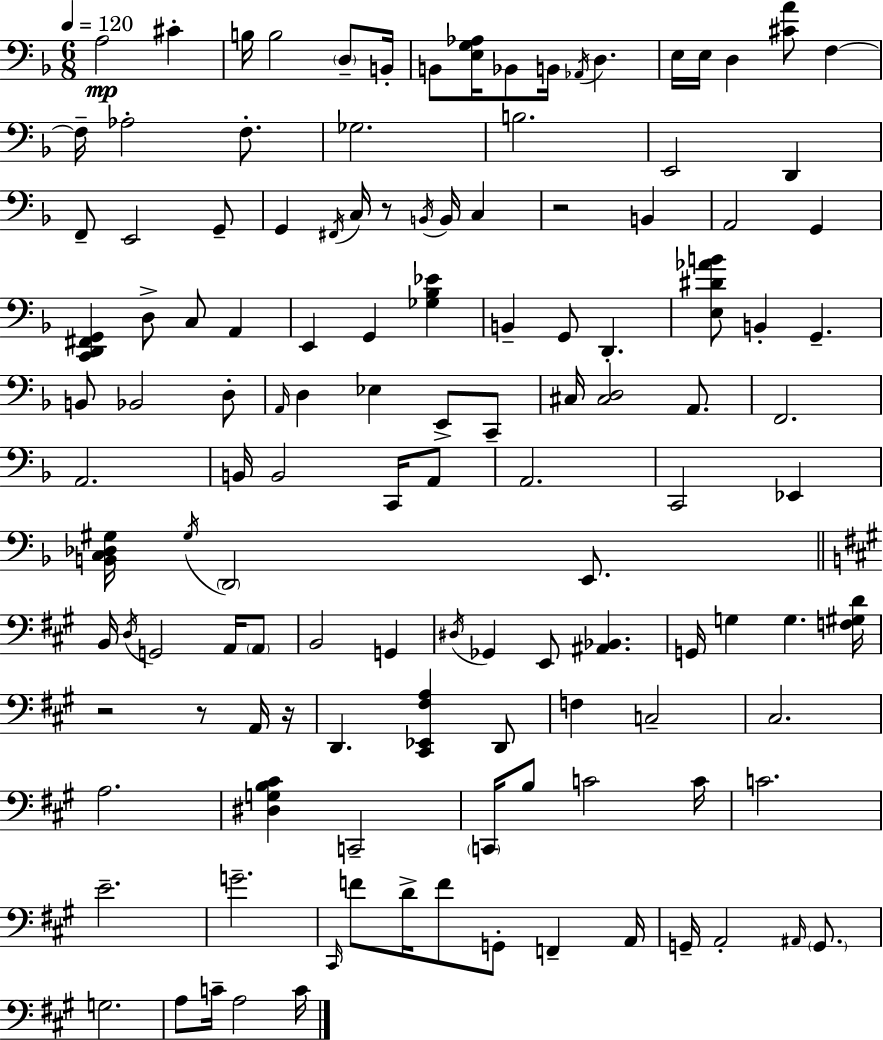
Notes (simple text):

A3/h C#4/q B3/s B3/h D3/e B2/s B2/e [E3,G3,Ab3]/s Bb2/e B2/s {Ab2/s} D3/q. E3/s E3/s D3/q [C#4,A4]/e F3/q F3/s Ab3/h F3/e. Gb3/h. B3/h. E2/h D2/q F2/e E2/h G2/e G2/q {F#2/s} C3/s R/e {B2/s} B2/s C3/q R/h B2/q A2/h G2/q [C2,D2,F#2,G2]/q D3/e C3/e A2/q E2/q G2/q [Gb3,Bb3,Eb4]/q B2/q G2/e D2/q. [E3,D#4,Ab4,B4]/e B2/q G2/q. B2/e Bb2/h D3/e {A2/s} D3/q Eb3/q E2/e C2/e C#3/s [C#3,D3]/h A2/e. F2/h. A2/h. B2/s B2/h C2/s A2/e A2/h. C2/h Eb2/q [B2,C3,Db3,G#3]/s {G#3/s} D2/h E2/e. B2/s {D3/s} G2/h A2/s A2/e B2/h G2/q {D#3/s} Gb2/q E2/e [A#2,Bb2]/q. G2/s G3/q G3/q. [F3,G#3,D4]/s R/h R/e A2/s R/s D2/q. [C#2,Eb2,F#3,A3]/q D2/e F3/q C3/h C#3/h. A3/h. [D#3,G3,B3,C#4]/q C2/h C2/s B3/e C4/h C4/s C4/h. E4/h. G4/h. {C#2/s} F4/e D4/s F4/e G2/e F2/q A2/s G2/s A2/h {A#2/s} G2/e. G3/h. A3/e C4/s A3/h C4/s